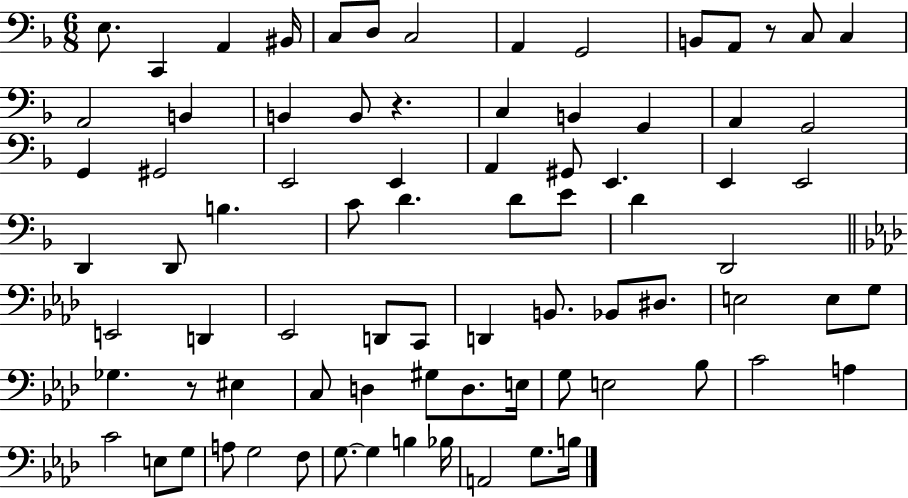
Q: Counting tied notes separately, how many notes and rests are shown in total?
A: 80